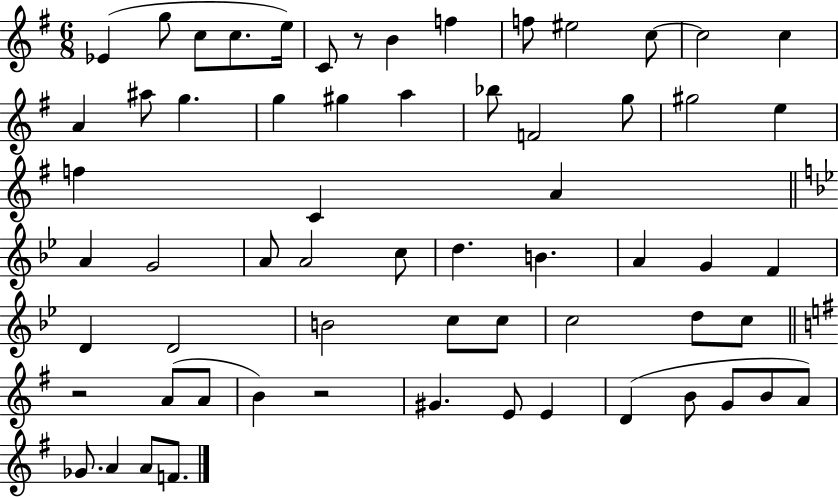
X:1
T:
M:6/8
L:1/8
K:G
(_E2 g c c3/2 =e/2) | C z B2 =f2 | =f ^e4 c- | c4 c2 |
A2 ^a g3 | g2 ^g2 a2 | _b =F4 g | ^g4 e2 |
=f2 C2 A2 ||
K:Gm
A2 G4 | A A4 c | d3 =B3 | A2 G2 F2 |
D2 D4 | =B4 c c | c4 d c ||
K:G
z4 (A A | B2) z4 | ^G3 E E2 | (D2 B G B A) |
_G3/2 A2 A =F3/2 |]